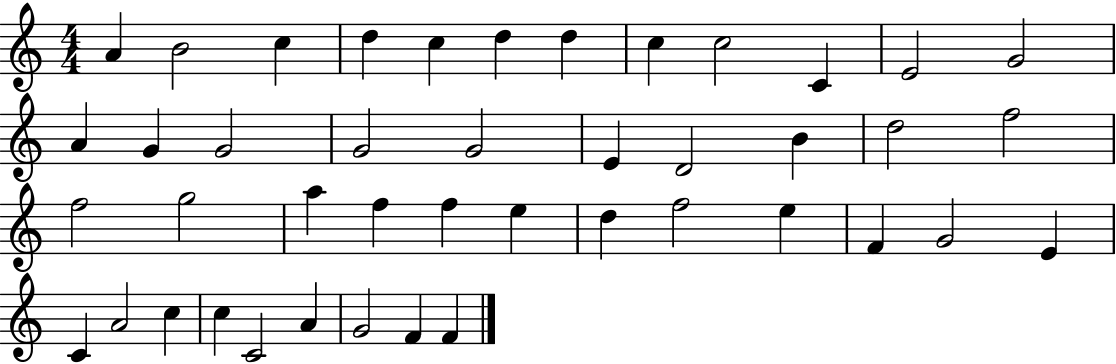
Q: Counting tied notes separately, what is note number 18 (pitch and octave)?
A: E4